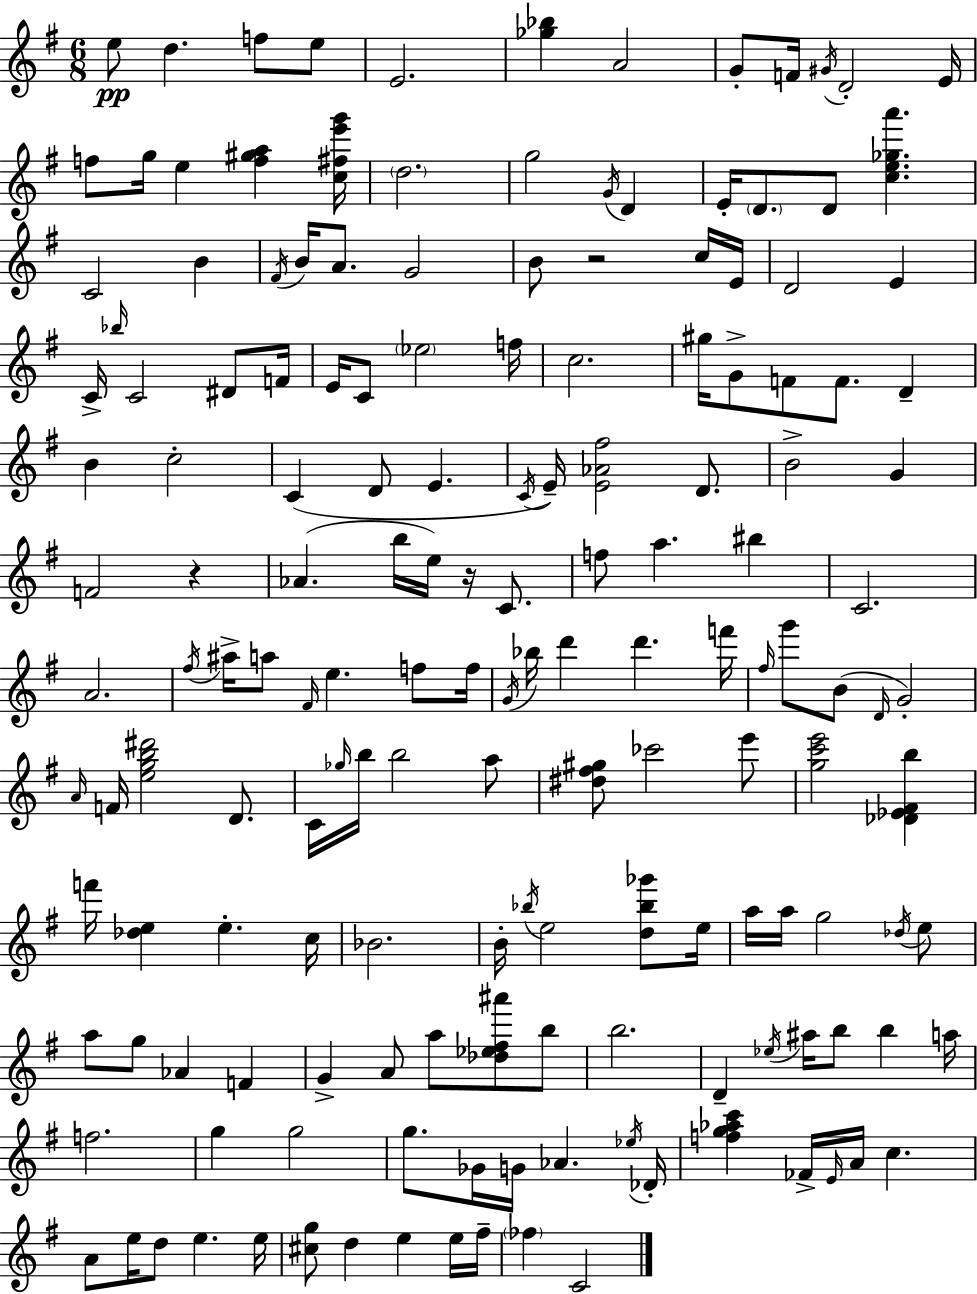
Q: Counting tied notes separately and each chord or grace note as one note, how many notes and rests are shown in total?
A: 163